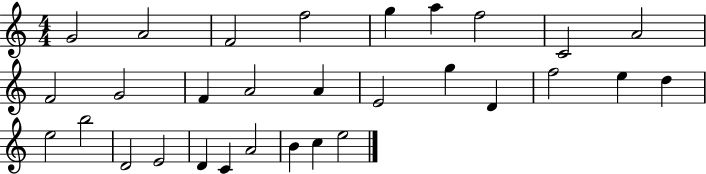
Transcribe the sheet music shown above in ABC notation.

X:1
T:
M:4/4
L:1/8
K:C
G4 A4 | F4 f4 | g2 a2 f4 | C4 A4 |
F4 G4 | F2 A4 A2 | E4 g2 D2 | f4 e2 d2 |
e4 b4 | D4 E4 | D2 C2 A4 | B2 c2 e4 |]